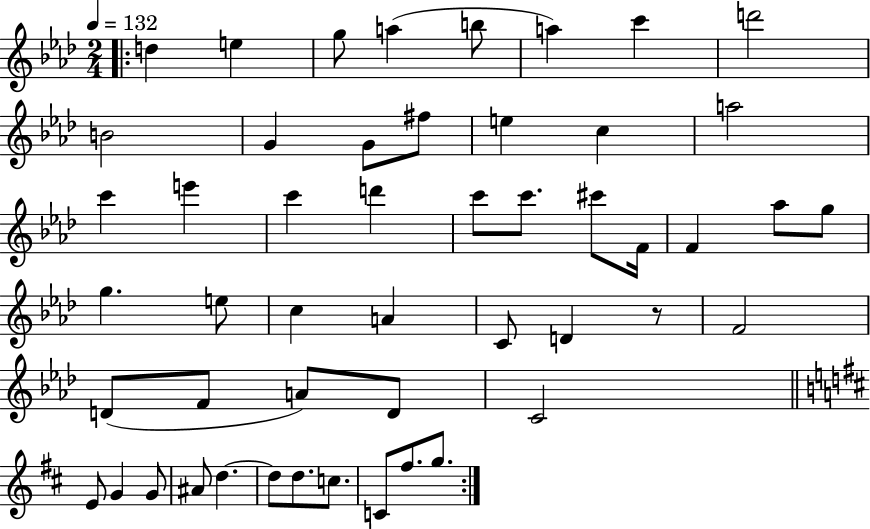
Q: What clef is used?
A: treble